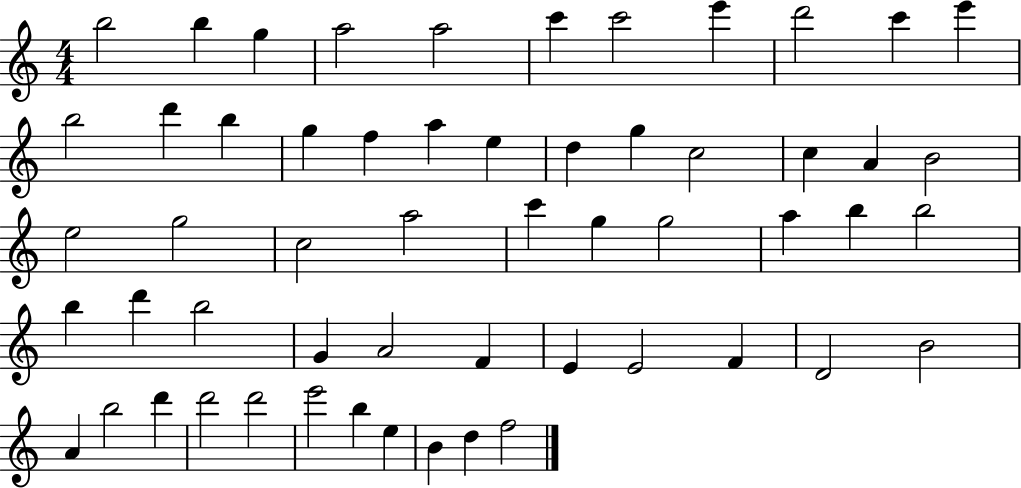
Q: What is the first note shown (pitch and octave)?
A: B5